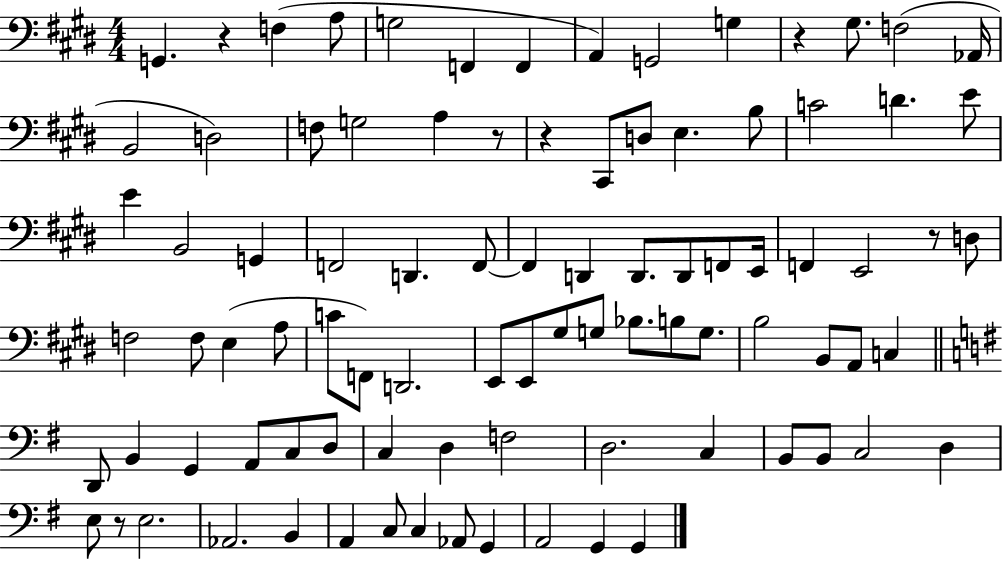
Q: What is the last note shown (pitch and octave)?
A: G2